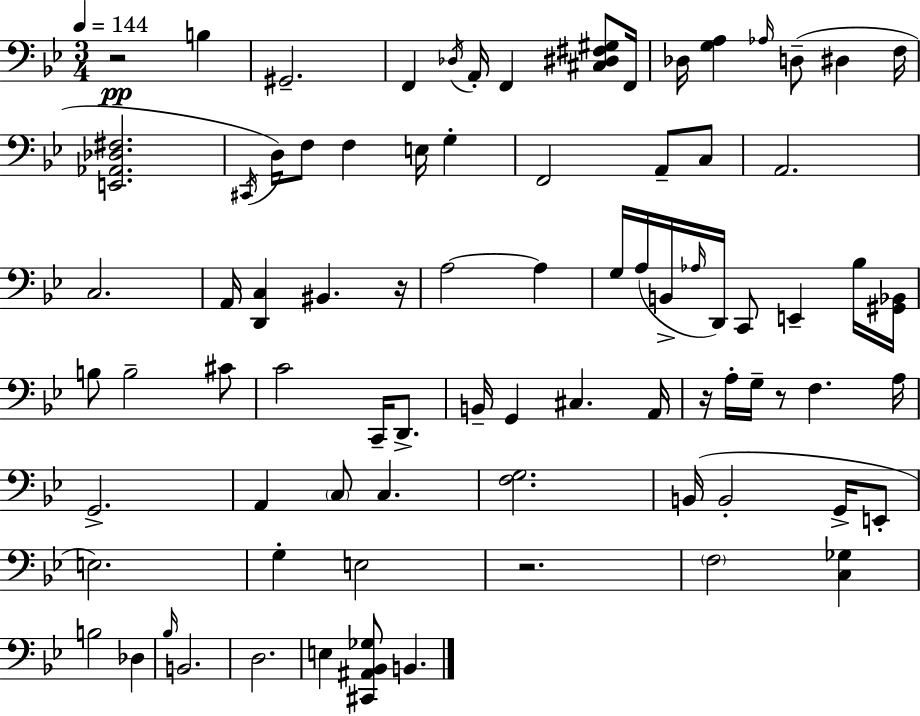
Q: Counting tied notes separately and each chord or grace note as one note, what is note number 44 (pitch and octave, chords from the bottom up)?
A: C4